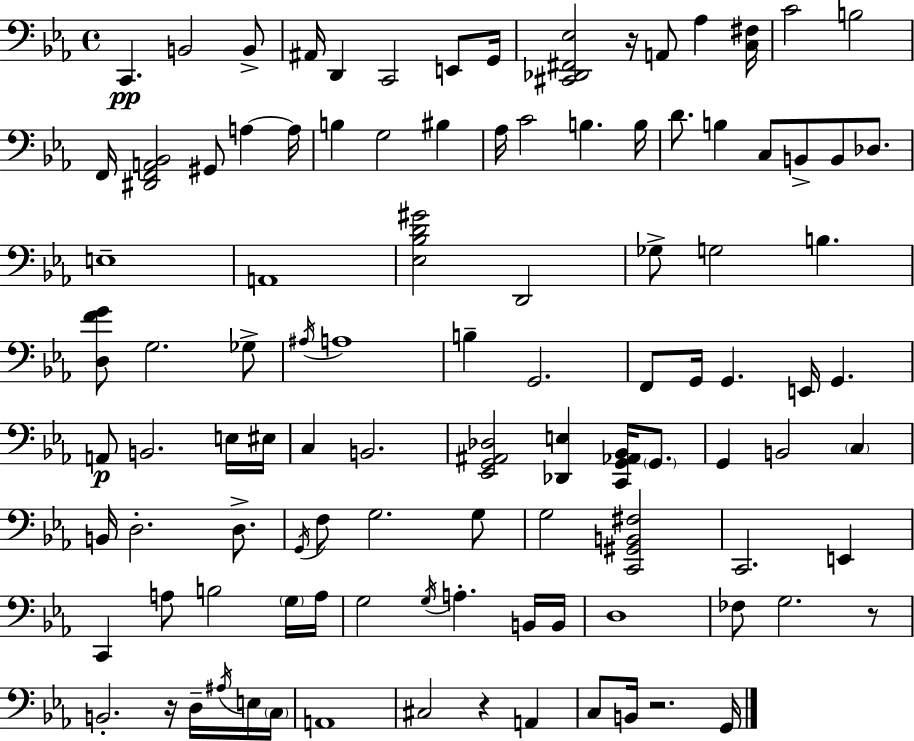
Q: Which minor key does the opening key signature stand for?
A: C minor